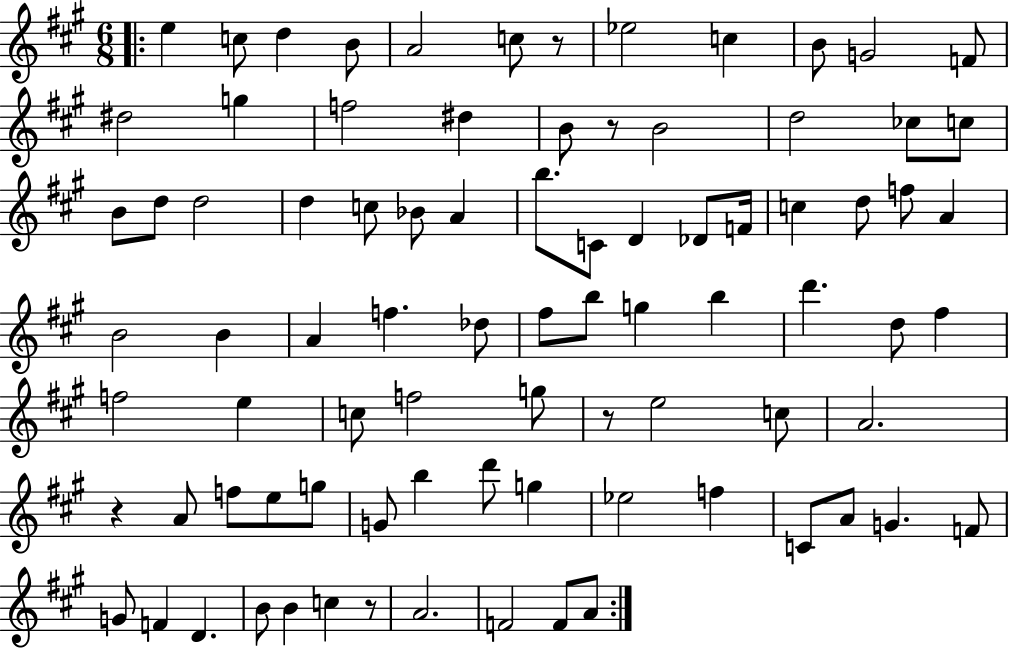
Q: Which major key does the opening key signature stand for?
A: A major